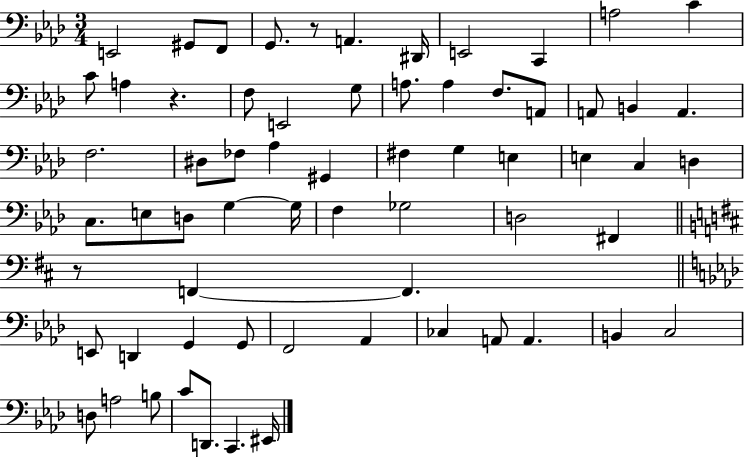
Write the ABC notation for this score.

X:1
T:
M:3/4
L:1/8
K:Ab clef=bass
=E,,4 ^G,, F,, | G,,3/2 z =A,,3 ^D,,/2 | =E,,4 C,,2 | =A,4 C2 |
C =A,2 z3 | F, =E,,4 G, | =A,3/2 =A,2 F,3/2 =A,, | =A,, =B,,2 =A,,3 |
F,6 | ^D, _F, A,2 ^G,,2 | ^F,2 G,2 =E,2 | =E,2 C,2 =D,2 |
C,3/2 =E, =D, G,2- G,/2 | F,2 _G,4 | =D,4 ^F,,2 ||
K:Bm clef=bass
z =F,,2- =F,,3 ||
K:Ab clef=bass
=E,, =D,,2 G,,2 G,, | F,,4 A,,2 | _C,2 =A,, =A,,3 | =B,,2 C,4 |
=D, =A,4 =B, | C =D,,3/2 C,,3 ^E,,/2 |]